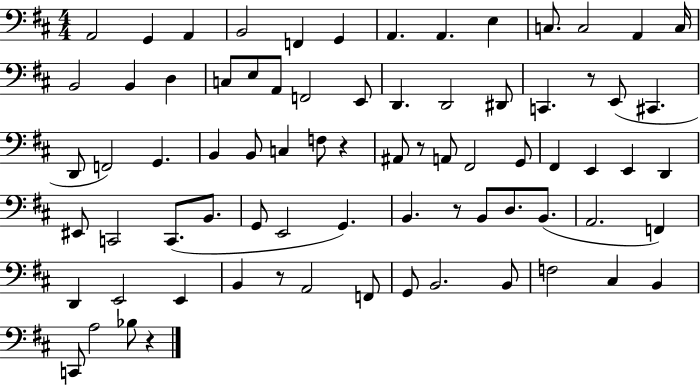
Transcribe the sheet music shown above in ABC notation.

X:1
T:
M:4/4
L:1/8
K:D clef=bass
A,,4 G,,2 A,,2 | B,,4 =F,,2 G,,2 | A,,3 A,,3 E,2 | =C,3/2 =C,4 A,,2 =C,/2 |
B,,4 B,,2 D,2 | =C, E, A,, =F,,4 E,, | D,,3 D,,4 ^D,, | =C,,3 z (E,, ^C,,3 |
D,, =F,,4) G,,3 | B,,2 B,, =C,2 =F, z2 | ^A,, z =A,, F,,4 G,, | F,,2 E,,2 E,,2 D,,2 |
^E,, =C,,4 (=C,,3/2 B,,3/2 | G,, E,,4 G,,3) | B,,3 z B,, D,3/2 (B,,3/2 | A,,6 =F,,2) |
D,,2 E,,4 E,,2 | B,,2 z A,,4 =F,, | G,, B,,6 B,, | =F,4 C,2 B,,2 |
=C,, A,4 _B, z2 |]